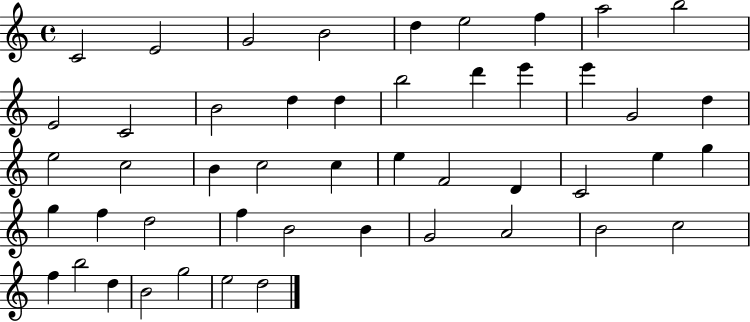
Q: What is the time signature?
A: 4/4